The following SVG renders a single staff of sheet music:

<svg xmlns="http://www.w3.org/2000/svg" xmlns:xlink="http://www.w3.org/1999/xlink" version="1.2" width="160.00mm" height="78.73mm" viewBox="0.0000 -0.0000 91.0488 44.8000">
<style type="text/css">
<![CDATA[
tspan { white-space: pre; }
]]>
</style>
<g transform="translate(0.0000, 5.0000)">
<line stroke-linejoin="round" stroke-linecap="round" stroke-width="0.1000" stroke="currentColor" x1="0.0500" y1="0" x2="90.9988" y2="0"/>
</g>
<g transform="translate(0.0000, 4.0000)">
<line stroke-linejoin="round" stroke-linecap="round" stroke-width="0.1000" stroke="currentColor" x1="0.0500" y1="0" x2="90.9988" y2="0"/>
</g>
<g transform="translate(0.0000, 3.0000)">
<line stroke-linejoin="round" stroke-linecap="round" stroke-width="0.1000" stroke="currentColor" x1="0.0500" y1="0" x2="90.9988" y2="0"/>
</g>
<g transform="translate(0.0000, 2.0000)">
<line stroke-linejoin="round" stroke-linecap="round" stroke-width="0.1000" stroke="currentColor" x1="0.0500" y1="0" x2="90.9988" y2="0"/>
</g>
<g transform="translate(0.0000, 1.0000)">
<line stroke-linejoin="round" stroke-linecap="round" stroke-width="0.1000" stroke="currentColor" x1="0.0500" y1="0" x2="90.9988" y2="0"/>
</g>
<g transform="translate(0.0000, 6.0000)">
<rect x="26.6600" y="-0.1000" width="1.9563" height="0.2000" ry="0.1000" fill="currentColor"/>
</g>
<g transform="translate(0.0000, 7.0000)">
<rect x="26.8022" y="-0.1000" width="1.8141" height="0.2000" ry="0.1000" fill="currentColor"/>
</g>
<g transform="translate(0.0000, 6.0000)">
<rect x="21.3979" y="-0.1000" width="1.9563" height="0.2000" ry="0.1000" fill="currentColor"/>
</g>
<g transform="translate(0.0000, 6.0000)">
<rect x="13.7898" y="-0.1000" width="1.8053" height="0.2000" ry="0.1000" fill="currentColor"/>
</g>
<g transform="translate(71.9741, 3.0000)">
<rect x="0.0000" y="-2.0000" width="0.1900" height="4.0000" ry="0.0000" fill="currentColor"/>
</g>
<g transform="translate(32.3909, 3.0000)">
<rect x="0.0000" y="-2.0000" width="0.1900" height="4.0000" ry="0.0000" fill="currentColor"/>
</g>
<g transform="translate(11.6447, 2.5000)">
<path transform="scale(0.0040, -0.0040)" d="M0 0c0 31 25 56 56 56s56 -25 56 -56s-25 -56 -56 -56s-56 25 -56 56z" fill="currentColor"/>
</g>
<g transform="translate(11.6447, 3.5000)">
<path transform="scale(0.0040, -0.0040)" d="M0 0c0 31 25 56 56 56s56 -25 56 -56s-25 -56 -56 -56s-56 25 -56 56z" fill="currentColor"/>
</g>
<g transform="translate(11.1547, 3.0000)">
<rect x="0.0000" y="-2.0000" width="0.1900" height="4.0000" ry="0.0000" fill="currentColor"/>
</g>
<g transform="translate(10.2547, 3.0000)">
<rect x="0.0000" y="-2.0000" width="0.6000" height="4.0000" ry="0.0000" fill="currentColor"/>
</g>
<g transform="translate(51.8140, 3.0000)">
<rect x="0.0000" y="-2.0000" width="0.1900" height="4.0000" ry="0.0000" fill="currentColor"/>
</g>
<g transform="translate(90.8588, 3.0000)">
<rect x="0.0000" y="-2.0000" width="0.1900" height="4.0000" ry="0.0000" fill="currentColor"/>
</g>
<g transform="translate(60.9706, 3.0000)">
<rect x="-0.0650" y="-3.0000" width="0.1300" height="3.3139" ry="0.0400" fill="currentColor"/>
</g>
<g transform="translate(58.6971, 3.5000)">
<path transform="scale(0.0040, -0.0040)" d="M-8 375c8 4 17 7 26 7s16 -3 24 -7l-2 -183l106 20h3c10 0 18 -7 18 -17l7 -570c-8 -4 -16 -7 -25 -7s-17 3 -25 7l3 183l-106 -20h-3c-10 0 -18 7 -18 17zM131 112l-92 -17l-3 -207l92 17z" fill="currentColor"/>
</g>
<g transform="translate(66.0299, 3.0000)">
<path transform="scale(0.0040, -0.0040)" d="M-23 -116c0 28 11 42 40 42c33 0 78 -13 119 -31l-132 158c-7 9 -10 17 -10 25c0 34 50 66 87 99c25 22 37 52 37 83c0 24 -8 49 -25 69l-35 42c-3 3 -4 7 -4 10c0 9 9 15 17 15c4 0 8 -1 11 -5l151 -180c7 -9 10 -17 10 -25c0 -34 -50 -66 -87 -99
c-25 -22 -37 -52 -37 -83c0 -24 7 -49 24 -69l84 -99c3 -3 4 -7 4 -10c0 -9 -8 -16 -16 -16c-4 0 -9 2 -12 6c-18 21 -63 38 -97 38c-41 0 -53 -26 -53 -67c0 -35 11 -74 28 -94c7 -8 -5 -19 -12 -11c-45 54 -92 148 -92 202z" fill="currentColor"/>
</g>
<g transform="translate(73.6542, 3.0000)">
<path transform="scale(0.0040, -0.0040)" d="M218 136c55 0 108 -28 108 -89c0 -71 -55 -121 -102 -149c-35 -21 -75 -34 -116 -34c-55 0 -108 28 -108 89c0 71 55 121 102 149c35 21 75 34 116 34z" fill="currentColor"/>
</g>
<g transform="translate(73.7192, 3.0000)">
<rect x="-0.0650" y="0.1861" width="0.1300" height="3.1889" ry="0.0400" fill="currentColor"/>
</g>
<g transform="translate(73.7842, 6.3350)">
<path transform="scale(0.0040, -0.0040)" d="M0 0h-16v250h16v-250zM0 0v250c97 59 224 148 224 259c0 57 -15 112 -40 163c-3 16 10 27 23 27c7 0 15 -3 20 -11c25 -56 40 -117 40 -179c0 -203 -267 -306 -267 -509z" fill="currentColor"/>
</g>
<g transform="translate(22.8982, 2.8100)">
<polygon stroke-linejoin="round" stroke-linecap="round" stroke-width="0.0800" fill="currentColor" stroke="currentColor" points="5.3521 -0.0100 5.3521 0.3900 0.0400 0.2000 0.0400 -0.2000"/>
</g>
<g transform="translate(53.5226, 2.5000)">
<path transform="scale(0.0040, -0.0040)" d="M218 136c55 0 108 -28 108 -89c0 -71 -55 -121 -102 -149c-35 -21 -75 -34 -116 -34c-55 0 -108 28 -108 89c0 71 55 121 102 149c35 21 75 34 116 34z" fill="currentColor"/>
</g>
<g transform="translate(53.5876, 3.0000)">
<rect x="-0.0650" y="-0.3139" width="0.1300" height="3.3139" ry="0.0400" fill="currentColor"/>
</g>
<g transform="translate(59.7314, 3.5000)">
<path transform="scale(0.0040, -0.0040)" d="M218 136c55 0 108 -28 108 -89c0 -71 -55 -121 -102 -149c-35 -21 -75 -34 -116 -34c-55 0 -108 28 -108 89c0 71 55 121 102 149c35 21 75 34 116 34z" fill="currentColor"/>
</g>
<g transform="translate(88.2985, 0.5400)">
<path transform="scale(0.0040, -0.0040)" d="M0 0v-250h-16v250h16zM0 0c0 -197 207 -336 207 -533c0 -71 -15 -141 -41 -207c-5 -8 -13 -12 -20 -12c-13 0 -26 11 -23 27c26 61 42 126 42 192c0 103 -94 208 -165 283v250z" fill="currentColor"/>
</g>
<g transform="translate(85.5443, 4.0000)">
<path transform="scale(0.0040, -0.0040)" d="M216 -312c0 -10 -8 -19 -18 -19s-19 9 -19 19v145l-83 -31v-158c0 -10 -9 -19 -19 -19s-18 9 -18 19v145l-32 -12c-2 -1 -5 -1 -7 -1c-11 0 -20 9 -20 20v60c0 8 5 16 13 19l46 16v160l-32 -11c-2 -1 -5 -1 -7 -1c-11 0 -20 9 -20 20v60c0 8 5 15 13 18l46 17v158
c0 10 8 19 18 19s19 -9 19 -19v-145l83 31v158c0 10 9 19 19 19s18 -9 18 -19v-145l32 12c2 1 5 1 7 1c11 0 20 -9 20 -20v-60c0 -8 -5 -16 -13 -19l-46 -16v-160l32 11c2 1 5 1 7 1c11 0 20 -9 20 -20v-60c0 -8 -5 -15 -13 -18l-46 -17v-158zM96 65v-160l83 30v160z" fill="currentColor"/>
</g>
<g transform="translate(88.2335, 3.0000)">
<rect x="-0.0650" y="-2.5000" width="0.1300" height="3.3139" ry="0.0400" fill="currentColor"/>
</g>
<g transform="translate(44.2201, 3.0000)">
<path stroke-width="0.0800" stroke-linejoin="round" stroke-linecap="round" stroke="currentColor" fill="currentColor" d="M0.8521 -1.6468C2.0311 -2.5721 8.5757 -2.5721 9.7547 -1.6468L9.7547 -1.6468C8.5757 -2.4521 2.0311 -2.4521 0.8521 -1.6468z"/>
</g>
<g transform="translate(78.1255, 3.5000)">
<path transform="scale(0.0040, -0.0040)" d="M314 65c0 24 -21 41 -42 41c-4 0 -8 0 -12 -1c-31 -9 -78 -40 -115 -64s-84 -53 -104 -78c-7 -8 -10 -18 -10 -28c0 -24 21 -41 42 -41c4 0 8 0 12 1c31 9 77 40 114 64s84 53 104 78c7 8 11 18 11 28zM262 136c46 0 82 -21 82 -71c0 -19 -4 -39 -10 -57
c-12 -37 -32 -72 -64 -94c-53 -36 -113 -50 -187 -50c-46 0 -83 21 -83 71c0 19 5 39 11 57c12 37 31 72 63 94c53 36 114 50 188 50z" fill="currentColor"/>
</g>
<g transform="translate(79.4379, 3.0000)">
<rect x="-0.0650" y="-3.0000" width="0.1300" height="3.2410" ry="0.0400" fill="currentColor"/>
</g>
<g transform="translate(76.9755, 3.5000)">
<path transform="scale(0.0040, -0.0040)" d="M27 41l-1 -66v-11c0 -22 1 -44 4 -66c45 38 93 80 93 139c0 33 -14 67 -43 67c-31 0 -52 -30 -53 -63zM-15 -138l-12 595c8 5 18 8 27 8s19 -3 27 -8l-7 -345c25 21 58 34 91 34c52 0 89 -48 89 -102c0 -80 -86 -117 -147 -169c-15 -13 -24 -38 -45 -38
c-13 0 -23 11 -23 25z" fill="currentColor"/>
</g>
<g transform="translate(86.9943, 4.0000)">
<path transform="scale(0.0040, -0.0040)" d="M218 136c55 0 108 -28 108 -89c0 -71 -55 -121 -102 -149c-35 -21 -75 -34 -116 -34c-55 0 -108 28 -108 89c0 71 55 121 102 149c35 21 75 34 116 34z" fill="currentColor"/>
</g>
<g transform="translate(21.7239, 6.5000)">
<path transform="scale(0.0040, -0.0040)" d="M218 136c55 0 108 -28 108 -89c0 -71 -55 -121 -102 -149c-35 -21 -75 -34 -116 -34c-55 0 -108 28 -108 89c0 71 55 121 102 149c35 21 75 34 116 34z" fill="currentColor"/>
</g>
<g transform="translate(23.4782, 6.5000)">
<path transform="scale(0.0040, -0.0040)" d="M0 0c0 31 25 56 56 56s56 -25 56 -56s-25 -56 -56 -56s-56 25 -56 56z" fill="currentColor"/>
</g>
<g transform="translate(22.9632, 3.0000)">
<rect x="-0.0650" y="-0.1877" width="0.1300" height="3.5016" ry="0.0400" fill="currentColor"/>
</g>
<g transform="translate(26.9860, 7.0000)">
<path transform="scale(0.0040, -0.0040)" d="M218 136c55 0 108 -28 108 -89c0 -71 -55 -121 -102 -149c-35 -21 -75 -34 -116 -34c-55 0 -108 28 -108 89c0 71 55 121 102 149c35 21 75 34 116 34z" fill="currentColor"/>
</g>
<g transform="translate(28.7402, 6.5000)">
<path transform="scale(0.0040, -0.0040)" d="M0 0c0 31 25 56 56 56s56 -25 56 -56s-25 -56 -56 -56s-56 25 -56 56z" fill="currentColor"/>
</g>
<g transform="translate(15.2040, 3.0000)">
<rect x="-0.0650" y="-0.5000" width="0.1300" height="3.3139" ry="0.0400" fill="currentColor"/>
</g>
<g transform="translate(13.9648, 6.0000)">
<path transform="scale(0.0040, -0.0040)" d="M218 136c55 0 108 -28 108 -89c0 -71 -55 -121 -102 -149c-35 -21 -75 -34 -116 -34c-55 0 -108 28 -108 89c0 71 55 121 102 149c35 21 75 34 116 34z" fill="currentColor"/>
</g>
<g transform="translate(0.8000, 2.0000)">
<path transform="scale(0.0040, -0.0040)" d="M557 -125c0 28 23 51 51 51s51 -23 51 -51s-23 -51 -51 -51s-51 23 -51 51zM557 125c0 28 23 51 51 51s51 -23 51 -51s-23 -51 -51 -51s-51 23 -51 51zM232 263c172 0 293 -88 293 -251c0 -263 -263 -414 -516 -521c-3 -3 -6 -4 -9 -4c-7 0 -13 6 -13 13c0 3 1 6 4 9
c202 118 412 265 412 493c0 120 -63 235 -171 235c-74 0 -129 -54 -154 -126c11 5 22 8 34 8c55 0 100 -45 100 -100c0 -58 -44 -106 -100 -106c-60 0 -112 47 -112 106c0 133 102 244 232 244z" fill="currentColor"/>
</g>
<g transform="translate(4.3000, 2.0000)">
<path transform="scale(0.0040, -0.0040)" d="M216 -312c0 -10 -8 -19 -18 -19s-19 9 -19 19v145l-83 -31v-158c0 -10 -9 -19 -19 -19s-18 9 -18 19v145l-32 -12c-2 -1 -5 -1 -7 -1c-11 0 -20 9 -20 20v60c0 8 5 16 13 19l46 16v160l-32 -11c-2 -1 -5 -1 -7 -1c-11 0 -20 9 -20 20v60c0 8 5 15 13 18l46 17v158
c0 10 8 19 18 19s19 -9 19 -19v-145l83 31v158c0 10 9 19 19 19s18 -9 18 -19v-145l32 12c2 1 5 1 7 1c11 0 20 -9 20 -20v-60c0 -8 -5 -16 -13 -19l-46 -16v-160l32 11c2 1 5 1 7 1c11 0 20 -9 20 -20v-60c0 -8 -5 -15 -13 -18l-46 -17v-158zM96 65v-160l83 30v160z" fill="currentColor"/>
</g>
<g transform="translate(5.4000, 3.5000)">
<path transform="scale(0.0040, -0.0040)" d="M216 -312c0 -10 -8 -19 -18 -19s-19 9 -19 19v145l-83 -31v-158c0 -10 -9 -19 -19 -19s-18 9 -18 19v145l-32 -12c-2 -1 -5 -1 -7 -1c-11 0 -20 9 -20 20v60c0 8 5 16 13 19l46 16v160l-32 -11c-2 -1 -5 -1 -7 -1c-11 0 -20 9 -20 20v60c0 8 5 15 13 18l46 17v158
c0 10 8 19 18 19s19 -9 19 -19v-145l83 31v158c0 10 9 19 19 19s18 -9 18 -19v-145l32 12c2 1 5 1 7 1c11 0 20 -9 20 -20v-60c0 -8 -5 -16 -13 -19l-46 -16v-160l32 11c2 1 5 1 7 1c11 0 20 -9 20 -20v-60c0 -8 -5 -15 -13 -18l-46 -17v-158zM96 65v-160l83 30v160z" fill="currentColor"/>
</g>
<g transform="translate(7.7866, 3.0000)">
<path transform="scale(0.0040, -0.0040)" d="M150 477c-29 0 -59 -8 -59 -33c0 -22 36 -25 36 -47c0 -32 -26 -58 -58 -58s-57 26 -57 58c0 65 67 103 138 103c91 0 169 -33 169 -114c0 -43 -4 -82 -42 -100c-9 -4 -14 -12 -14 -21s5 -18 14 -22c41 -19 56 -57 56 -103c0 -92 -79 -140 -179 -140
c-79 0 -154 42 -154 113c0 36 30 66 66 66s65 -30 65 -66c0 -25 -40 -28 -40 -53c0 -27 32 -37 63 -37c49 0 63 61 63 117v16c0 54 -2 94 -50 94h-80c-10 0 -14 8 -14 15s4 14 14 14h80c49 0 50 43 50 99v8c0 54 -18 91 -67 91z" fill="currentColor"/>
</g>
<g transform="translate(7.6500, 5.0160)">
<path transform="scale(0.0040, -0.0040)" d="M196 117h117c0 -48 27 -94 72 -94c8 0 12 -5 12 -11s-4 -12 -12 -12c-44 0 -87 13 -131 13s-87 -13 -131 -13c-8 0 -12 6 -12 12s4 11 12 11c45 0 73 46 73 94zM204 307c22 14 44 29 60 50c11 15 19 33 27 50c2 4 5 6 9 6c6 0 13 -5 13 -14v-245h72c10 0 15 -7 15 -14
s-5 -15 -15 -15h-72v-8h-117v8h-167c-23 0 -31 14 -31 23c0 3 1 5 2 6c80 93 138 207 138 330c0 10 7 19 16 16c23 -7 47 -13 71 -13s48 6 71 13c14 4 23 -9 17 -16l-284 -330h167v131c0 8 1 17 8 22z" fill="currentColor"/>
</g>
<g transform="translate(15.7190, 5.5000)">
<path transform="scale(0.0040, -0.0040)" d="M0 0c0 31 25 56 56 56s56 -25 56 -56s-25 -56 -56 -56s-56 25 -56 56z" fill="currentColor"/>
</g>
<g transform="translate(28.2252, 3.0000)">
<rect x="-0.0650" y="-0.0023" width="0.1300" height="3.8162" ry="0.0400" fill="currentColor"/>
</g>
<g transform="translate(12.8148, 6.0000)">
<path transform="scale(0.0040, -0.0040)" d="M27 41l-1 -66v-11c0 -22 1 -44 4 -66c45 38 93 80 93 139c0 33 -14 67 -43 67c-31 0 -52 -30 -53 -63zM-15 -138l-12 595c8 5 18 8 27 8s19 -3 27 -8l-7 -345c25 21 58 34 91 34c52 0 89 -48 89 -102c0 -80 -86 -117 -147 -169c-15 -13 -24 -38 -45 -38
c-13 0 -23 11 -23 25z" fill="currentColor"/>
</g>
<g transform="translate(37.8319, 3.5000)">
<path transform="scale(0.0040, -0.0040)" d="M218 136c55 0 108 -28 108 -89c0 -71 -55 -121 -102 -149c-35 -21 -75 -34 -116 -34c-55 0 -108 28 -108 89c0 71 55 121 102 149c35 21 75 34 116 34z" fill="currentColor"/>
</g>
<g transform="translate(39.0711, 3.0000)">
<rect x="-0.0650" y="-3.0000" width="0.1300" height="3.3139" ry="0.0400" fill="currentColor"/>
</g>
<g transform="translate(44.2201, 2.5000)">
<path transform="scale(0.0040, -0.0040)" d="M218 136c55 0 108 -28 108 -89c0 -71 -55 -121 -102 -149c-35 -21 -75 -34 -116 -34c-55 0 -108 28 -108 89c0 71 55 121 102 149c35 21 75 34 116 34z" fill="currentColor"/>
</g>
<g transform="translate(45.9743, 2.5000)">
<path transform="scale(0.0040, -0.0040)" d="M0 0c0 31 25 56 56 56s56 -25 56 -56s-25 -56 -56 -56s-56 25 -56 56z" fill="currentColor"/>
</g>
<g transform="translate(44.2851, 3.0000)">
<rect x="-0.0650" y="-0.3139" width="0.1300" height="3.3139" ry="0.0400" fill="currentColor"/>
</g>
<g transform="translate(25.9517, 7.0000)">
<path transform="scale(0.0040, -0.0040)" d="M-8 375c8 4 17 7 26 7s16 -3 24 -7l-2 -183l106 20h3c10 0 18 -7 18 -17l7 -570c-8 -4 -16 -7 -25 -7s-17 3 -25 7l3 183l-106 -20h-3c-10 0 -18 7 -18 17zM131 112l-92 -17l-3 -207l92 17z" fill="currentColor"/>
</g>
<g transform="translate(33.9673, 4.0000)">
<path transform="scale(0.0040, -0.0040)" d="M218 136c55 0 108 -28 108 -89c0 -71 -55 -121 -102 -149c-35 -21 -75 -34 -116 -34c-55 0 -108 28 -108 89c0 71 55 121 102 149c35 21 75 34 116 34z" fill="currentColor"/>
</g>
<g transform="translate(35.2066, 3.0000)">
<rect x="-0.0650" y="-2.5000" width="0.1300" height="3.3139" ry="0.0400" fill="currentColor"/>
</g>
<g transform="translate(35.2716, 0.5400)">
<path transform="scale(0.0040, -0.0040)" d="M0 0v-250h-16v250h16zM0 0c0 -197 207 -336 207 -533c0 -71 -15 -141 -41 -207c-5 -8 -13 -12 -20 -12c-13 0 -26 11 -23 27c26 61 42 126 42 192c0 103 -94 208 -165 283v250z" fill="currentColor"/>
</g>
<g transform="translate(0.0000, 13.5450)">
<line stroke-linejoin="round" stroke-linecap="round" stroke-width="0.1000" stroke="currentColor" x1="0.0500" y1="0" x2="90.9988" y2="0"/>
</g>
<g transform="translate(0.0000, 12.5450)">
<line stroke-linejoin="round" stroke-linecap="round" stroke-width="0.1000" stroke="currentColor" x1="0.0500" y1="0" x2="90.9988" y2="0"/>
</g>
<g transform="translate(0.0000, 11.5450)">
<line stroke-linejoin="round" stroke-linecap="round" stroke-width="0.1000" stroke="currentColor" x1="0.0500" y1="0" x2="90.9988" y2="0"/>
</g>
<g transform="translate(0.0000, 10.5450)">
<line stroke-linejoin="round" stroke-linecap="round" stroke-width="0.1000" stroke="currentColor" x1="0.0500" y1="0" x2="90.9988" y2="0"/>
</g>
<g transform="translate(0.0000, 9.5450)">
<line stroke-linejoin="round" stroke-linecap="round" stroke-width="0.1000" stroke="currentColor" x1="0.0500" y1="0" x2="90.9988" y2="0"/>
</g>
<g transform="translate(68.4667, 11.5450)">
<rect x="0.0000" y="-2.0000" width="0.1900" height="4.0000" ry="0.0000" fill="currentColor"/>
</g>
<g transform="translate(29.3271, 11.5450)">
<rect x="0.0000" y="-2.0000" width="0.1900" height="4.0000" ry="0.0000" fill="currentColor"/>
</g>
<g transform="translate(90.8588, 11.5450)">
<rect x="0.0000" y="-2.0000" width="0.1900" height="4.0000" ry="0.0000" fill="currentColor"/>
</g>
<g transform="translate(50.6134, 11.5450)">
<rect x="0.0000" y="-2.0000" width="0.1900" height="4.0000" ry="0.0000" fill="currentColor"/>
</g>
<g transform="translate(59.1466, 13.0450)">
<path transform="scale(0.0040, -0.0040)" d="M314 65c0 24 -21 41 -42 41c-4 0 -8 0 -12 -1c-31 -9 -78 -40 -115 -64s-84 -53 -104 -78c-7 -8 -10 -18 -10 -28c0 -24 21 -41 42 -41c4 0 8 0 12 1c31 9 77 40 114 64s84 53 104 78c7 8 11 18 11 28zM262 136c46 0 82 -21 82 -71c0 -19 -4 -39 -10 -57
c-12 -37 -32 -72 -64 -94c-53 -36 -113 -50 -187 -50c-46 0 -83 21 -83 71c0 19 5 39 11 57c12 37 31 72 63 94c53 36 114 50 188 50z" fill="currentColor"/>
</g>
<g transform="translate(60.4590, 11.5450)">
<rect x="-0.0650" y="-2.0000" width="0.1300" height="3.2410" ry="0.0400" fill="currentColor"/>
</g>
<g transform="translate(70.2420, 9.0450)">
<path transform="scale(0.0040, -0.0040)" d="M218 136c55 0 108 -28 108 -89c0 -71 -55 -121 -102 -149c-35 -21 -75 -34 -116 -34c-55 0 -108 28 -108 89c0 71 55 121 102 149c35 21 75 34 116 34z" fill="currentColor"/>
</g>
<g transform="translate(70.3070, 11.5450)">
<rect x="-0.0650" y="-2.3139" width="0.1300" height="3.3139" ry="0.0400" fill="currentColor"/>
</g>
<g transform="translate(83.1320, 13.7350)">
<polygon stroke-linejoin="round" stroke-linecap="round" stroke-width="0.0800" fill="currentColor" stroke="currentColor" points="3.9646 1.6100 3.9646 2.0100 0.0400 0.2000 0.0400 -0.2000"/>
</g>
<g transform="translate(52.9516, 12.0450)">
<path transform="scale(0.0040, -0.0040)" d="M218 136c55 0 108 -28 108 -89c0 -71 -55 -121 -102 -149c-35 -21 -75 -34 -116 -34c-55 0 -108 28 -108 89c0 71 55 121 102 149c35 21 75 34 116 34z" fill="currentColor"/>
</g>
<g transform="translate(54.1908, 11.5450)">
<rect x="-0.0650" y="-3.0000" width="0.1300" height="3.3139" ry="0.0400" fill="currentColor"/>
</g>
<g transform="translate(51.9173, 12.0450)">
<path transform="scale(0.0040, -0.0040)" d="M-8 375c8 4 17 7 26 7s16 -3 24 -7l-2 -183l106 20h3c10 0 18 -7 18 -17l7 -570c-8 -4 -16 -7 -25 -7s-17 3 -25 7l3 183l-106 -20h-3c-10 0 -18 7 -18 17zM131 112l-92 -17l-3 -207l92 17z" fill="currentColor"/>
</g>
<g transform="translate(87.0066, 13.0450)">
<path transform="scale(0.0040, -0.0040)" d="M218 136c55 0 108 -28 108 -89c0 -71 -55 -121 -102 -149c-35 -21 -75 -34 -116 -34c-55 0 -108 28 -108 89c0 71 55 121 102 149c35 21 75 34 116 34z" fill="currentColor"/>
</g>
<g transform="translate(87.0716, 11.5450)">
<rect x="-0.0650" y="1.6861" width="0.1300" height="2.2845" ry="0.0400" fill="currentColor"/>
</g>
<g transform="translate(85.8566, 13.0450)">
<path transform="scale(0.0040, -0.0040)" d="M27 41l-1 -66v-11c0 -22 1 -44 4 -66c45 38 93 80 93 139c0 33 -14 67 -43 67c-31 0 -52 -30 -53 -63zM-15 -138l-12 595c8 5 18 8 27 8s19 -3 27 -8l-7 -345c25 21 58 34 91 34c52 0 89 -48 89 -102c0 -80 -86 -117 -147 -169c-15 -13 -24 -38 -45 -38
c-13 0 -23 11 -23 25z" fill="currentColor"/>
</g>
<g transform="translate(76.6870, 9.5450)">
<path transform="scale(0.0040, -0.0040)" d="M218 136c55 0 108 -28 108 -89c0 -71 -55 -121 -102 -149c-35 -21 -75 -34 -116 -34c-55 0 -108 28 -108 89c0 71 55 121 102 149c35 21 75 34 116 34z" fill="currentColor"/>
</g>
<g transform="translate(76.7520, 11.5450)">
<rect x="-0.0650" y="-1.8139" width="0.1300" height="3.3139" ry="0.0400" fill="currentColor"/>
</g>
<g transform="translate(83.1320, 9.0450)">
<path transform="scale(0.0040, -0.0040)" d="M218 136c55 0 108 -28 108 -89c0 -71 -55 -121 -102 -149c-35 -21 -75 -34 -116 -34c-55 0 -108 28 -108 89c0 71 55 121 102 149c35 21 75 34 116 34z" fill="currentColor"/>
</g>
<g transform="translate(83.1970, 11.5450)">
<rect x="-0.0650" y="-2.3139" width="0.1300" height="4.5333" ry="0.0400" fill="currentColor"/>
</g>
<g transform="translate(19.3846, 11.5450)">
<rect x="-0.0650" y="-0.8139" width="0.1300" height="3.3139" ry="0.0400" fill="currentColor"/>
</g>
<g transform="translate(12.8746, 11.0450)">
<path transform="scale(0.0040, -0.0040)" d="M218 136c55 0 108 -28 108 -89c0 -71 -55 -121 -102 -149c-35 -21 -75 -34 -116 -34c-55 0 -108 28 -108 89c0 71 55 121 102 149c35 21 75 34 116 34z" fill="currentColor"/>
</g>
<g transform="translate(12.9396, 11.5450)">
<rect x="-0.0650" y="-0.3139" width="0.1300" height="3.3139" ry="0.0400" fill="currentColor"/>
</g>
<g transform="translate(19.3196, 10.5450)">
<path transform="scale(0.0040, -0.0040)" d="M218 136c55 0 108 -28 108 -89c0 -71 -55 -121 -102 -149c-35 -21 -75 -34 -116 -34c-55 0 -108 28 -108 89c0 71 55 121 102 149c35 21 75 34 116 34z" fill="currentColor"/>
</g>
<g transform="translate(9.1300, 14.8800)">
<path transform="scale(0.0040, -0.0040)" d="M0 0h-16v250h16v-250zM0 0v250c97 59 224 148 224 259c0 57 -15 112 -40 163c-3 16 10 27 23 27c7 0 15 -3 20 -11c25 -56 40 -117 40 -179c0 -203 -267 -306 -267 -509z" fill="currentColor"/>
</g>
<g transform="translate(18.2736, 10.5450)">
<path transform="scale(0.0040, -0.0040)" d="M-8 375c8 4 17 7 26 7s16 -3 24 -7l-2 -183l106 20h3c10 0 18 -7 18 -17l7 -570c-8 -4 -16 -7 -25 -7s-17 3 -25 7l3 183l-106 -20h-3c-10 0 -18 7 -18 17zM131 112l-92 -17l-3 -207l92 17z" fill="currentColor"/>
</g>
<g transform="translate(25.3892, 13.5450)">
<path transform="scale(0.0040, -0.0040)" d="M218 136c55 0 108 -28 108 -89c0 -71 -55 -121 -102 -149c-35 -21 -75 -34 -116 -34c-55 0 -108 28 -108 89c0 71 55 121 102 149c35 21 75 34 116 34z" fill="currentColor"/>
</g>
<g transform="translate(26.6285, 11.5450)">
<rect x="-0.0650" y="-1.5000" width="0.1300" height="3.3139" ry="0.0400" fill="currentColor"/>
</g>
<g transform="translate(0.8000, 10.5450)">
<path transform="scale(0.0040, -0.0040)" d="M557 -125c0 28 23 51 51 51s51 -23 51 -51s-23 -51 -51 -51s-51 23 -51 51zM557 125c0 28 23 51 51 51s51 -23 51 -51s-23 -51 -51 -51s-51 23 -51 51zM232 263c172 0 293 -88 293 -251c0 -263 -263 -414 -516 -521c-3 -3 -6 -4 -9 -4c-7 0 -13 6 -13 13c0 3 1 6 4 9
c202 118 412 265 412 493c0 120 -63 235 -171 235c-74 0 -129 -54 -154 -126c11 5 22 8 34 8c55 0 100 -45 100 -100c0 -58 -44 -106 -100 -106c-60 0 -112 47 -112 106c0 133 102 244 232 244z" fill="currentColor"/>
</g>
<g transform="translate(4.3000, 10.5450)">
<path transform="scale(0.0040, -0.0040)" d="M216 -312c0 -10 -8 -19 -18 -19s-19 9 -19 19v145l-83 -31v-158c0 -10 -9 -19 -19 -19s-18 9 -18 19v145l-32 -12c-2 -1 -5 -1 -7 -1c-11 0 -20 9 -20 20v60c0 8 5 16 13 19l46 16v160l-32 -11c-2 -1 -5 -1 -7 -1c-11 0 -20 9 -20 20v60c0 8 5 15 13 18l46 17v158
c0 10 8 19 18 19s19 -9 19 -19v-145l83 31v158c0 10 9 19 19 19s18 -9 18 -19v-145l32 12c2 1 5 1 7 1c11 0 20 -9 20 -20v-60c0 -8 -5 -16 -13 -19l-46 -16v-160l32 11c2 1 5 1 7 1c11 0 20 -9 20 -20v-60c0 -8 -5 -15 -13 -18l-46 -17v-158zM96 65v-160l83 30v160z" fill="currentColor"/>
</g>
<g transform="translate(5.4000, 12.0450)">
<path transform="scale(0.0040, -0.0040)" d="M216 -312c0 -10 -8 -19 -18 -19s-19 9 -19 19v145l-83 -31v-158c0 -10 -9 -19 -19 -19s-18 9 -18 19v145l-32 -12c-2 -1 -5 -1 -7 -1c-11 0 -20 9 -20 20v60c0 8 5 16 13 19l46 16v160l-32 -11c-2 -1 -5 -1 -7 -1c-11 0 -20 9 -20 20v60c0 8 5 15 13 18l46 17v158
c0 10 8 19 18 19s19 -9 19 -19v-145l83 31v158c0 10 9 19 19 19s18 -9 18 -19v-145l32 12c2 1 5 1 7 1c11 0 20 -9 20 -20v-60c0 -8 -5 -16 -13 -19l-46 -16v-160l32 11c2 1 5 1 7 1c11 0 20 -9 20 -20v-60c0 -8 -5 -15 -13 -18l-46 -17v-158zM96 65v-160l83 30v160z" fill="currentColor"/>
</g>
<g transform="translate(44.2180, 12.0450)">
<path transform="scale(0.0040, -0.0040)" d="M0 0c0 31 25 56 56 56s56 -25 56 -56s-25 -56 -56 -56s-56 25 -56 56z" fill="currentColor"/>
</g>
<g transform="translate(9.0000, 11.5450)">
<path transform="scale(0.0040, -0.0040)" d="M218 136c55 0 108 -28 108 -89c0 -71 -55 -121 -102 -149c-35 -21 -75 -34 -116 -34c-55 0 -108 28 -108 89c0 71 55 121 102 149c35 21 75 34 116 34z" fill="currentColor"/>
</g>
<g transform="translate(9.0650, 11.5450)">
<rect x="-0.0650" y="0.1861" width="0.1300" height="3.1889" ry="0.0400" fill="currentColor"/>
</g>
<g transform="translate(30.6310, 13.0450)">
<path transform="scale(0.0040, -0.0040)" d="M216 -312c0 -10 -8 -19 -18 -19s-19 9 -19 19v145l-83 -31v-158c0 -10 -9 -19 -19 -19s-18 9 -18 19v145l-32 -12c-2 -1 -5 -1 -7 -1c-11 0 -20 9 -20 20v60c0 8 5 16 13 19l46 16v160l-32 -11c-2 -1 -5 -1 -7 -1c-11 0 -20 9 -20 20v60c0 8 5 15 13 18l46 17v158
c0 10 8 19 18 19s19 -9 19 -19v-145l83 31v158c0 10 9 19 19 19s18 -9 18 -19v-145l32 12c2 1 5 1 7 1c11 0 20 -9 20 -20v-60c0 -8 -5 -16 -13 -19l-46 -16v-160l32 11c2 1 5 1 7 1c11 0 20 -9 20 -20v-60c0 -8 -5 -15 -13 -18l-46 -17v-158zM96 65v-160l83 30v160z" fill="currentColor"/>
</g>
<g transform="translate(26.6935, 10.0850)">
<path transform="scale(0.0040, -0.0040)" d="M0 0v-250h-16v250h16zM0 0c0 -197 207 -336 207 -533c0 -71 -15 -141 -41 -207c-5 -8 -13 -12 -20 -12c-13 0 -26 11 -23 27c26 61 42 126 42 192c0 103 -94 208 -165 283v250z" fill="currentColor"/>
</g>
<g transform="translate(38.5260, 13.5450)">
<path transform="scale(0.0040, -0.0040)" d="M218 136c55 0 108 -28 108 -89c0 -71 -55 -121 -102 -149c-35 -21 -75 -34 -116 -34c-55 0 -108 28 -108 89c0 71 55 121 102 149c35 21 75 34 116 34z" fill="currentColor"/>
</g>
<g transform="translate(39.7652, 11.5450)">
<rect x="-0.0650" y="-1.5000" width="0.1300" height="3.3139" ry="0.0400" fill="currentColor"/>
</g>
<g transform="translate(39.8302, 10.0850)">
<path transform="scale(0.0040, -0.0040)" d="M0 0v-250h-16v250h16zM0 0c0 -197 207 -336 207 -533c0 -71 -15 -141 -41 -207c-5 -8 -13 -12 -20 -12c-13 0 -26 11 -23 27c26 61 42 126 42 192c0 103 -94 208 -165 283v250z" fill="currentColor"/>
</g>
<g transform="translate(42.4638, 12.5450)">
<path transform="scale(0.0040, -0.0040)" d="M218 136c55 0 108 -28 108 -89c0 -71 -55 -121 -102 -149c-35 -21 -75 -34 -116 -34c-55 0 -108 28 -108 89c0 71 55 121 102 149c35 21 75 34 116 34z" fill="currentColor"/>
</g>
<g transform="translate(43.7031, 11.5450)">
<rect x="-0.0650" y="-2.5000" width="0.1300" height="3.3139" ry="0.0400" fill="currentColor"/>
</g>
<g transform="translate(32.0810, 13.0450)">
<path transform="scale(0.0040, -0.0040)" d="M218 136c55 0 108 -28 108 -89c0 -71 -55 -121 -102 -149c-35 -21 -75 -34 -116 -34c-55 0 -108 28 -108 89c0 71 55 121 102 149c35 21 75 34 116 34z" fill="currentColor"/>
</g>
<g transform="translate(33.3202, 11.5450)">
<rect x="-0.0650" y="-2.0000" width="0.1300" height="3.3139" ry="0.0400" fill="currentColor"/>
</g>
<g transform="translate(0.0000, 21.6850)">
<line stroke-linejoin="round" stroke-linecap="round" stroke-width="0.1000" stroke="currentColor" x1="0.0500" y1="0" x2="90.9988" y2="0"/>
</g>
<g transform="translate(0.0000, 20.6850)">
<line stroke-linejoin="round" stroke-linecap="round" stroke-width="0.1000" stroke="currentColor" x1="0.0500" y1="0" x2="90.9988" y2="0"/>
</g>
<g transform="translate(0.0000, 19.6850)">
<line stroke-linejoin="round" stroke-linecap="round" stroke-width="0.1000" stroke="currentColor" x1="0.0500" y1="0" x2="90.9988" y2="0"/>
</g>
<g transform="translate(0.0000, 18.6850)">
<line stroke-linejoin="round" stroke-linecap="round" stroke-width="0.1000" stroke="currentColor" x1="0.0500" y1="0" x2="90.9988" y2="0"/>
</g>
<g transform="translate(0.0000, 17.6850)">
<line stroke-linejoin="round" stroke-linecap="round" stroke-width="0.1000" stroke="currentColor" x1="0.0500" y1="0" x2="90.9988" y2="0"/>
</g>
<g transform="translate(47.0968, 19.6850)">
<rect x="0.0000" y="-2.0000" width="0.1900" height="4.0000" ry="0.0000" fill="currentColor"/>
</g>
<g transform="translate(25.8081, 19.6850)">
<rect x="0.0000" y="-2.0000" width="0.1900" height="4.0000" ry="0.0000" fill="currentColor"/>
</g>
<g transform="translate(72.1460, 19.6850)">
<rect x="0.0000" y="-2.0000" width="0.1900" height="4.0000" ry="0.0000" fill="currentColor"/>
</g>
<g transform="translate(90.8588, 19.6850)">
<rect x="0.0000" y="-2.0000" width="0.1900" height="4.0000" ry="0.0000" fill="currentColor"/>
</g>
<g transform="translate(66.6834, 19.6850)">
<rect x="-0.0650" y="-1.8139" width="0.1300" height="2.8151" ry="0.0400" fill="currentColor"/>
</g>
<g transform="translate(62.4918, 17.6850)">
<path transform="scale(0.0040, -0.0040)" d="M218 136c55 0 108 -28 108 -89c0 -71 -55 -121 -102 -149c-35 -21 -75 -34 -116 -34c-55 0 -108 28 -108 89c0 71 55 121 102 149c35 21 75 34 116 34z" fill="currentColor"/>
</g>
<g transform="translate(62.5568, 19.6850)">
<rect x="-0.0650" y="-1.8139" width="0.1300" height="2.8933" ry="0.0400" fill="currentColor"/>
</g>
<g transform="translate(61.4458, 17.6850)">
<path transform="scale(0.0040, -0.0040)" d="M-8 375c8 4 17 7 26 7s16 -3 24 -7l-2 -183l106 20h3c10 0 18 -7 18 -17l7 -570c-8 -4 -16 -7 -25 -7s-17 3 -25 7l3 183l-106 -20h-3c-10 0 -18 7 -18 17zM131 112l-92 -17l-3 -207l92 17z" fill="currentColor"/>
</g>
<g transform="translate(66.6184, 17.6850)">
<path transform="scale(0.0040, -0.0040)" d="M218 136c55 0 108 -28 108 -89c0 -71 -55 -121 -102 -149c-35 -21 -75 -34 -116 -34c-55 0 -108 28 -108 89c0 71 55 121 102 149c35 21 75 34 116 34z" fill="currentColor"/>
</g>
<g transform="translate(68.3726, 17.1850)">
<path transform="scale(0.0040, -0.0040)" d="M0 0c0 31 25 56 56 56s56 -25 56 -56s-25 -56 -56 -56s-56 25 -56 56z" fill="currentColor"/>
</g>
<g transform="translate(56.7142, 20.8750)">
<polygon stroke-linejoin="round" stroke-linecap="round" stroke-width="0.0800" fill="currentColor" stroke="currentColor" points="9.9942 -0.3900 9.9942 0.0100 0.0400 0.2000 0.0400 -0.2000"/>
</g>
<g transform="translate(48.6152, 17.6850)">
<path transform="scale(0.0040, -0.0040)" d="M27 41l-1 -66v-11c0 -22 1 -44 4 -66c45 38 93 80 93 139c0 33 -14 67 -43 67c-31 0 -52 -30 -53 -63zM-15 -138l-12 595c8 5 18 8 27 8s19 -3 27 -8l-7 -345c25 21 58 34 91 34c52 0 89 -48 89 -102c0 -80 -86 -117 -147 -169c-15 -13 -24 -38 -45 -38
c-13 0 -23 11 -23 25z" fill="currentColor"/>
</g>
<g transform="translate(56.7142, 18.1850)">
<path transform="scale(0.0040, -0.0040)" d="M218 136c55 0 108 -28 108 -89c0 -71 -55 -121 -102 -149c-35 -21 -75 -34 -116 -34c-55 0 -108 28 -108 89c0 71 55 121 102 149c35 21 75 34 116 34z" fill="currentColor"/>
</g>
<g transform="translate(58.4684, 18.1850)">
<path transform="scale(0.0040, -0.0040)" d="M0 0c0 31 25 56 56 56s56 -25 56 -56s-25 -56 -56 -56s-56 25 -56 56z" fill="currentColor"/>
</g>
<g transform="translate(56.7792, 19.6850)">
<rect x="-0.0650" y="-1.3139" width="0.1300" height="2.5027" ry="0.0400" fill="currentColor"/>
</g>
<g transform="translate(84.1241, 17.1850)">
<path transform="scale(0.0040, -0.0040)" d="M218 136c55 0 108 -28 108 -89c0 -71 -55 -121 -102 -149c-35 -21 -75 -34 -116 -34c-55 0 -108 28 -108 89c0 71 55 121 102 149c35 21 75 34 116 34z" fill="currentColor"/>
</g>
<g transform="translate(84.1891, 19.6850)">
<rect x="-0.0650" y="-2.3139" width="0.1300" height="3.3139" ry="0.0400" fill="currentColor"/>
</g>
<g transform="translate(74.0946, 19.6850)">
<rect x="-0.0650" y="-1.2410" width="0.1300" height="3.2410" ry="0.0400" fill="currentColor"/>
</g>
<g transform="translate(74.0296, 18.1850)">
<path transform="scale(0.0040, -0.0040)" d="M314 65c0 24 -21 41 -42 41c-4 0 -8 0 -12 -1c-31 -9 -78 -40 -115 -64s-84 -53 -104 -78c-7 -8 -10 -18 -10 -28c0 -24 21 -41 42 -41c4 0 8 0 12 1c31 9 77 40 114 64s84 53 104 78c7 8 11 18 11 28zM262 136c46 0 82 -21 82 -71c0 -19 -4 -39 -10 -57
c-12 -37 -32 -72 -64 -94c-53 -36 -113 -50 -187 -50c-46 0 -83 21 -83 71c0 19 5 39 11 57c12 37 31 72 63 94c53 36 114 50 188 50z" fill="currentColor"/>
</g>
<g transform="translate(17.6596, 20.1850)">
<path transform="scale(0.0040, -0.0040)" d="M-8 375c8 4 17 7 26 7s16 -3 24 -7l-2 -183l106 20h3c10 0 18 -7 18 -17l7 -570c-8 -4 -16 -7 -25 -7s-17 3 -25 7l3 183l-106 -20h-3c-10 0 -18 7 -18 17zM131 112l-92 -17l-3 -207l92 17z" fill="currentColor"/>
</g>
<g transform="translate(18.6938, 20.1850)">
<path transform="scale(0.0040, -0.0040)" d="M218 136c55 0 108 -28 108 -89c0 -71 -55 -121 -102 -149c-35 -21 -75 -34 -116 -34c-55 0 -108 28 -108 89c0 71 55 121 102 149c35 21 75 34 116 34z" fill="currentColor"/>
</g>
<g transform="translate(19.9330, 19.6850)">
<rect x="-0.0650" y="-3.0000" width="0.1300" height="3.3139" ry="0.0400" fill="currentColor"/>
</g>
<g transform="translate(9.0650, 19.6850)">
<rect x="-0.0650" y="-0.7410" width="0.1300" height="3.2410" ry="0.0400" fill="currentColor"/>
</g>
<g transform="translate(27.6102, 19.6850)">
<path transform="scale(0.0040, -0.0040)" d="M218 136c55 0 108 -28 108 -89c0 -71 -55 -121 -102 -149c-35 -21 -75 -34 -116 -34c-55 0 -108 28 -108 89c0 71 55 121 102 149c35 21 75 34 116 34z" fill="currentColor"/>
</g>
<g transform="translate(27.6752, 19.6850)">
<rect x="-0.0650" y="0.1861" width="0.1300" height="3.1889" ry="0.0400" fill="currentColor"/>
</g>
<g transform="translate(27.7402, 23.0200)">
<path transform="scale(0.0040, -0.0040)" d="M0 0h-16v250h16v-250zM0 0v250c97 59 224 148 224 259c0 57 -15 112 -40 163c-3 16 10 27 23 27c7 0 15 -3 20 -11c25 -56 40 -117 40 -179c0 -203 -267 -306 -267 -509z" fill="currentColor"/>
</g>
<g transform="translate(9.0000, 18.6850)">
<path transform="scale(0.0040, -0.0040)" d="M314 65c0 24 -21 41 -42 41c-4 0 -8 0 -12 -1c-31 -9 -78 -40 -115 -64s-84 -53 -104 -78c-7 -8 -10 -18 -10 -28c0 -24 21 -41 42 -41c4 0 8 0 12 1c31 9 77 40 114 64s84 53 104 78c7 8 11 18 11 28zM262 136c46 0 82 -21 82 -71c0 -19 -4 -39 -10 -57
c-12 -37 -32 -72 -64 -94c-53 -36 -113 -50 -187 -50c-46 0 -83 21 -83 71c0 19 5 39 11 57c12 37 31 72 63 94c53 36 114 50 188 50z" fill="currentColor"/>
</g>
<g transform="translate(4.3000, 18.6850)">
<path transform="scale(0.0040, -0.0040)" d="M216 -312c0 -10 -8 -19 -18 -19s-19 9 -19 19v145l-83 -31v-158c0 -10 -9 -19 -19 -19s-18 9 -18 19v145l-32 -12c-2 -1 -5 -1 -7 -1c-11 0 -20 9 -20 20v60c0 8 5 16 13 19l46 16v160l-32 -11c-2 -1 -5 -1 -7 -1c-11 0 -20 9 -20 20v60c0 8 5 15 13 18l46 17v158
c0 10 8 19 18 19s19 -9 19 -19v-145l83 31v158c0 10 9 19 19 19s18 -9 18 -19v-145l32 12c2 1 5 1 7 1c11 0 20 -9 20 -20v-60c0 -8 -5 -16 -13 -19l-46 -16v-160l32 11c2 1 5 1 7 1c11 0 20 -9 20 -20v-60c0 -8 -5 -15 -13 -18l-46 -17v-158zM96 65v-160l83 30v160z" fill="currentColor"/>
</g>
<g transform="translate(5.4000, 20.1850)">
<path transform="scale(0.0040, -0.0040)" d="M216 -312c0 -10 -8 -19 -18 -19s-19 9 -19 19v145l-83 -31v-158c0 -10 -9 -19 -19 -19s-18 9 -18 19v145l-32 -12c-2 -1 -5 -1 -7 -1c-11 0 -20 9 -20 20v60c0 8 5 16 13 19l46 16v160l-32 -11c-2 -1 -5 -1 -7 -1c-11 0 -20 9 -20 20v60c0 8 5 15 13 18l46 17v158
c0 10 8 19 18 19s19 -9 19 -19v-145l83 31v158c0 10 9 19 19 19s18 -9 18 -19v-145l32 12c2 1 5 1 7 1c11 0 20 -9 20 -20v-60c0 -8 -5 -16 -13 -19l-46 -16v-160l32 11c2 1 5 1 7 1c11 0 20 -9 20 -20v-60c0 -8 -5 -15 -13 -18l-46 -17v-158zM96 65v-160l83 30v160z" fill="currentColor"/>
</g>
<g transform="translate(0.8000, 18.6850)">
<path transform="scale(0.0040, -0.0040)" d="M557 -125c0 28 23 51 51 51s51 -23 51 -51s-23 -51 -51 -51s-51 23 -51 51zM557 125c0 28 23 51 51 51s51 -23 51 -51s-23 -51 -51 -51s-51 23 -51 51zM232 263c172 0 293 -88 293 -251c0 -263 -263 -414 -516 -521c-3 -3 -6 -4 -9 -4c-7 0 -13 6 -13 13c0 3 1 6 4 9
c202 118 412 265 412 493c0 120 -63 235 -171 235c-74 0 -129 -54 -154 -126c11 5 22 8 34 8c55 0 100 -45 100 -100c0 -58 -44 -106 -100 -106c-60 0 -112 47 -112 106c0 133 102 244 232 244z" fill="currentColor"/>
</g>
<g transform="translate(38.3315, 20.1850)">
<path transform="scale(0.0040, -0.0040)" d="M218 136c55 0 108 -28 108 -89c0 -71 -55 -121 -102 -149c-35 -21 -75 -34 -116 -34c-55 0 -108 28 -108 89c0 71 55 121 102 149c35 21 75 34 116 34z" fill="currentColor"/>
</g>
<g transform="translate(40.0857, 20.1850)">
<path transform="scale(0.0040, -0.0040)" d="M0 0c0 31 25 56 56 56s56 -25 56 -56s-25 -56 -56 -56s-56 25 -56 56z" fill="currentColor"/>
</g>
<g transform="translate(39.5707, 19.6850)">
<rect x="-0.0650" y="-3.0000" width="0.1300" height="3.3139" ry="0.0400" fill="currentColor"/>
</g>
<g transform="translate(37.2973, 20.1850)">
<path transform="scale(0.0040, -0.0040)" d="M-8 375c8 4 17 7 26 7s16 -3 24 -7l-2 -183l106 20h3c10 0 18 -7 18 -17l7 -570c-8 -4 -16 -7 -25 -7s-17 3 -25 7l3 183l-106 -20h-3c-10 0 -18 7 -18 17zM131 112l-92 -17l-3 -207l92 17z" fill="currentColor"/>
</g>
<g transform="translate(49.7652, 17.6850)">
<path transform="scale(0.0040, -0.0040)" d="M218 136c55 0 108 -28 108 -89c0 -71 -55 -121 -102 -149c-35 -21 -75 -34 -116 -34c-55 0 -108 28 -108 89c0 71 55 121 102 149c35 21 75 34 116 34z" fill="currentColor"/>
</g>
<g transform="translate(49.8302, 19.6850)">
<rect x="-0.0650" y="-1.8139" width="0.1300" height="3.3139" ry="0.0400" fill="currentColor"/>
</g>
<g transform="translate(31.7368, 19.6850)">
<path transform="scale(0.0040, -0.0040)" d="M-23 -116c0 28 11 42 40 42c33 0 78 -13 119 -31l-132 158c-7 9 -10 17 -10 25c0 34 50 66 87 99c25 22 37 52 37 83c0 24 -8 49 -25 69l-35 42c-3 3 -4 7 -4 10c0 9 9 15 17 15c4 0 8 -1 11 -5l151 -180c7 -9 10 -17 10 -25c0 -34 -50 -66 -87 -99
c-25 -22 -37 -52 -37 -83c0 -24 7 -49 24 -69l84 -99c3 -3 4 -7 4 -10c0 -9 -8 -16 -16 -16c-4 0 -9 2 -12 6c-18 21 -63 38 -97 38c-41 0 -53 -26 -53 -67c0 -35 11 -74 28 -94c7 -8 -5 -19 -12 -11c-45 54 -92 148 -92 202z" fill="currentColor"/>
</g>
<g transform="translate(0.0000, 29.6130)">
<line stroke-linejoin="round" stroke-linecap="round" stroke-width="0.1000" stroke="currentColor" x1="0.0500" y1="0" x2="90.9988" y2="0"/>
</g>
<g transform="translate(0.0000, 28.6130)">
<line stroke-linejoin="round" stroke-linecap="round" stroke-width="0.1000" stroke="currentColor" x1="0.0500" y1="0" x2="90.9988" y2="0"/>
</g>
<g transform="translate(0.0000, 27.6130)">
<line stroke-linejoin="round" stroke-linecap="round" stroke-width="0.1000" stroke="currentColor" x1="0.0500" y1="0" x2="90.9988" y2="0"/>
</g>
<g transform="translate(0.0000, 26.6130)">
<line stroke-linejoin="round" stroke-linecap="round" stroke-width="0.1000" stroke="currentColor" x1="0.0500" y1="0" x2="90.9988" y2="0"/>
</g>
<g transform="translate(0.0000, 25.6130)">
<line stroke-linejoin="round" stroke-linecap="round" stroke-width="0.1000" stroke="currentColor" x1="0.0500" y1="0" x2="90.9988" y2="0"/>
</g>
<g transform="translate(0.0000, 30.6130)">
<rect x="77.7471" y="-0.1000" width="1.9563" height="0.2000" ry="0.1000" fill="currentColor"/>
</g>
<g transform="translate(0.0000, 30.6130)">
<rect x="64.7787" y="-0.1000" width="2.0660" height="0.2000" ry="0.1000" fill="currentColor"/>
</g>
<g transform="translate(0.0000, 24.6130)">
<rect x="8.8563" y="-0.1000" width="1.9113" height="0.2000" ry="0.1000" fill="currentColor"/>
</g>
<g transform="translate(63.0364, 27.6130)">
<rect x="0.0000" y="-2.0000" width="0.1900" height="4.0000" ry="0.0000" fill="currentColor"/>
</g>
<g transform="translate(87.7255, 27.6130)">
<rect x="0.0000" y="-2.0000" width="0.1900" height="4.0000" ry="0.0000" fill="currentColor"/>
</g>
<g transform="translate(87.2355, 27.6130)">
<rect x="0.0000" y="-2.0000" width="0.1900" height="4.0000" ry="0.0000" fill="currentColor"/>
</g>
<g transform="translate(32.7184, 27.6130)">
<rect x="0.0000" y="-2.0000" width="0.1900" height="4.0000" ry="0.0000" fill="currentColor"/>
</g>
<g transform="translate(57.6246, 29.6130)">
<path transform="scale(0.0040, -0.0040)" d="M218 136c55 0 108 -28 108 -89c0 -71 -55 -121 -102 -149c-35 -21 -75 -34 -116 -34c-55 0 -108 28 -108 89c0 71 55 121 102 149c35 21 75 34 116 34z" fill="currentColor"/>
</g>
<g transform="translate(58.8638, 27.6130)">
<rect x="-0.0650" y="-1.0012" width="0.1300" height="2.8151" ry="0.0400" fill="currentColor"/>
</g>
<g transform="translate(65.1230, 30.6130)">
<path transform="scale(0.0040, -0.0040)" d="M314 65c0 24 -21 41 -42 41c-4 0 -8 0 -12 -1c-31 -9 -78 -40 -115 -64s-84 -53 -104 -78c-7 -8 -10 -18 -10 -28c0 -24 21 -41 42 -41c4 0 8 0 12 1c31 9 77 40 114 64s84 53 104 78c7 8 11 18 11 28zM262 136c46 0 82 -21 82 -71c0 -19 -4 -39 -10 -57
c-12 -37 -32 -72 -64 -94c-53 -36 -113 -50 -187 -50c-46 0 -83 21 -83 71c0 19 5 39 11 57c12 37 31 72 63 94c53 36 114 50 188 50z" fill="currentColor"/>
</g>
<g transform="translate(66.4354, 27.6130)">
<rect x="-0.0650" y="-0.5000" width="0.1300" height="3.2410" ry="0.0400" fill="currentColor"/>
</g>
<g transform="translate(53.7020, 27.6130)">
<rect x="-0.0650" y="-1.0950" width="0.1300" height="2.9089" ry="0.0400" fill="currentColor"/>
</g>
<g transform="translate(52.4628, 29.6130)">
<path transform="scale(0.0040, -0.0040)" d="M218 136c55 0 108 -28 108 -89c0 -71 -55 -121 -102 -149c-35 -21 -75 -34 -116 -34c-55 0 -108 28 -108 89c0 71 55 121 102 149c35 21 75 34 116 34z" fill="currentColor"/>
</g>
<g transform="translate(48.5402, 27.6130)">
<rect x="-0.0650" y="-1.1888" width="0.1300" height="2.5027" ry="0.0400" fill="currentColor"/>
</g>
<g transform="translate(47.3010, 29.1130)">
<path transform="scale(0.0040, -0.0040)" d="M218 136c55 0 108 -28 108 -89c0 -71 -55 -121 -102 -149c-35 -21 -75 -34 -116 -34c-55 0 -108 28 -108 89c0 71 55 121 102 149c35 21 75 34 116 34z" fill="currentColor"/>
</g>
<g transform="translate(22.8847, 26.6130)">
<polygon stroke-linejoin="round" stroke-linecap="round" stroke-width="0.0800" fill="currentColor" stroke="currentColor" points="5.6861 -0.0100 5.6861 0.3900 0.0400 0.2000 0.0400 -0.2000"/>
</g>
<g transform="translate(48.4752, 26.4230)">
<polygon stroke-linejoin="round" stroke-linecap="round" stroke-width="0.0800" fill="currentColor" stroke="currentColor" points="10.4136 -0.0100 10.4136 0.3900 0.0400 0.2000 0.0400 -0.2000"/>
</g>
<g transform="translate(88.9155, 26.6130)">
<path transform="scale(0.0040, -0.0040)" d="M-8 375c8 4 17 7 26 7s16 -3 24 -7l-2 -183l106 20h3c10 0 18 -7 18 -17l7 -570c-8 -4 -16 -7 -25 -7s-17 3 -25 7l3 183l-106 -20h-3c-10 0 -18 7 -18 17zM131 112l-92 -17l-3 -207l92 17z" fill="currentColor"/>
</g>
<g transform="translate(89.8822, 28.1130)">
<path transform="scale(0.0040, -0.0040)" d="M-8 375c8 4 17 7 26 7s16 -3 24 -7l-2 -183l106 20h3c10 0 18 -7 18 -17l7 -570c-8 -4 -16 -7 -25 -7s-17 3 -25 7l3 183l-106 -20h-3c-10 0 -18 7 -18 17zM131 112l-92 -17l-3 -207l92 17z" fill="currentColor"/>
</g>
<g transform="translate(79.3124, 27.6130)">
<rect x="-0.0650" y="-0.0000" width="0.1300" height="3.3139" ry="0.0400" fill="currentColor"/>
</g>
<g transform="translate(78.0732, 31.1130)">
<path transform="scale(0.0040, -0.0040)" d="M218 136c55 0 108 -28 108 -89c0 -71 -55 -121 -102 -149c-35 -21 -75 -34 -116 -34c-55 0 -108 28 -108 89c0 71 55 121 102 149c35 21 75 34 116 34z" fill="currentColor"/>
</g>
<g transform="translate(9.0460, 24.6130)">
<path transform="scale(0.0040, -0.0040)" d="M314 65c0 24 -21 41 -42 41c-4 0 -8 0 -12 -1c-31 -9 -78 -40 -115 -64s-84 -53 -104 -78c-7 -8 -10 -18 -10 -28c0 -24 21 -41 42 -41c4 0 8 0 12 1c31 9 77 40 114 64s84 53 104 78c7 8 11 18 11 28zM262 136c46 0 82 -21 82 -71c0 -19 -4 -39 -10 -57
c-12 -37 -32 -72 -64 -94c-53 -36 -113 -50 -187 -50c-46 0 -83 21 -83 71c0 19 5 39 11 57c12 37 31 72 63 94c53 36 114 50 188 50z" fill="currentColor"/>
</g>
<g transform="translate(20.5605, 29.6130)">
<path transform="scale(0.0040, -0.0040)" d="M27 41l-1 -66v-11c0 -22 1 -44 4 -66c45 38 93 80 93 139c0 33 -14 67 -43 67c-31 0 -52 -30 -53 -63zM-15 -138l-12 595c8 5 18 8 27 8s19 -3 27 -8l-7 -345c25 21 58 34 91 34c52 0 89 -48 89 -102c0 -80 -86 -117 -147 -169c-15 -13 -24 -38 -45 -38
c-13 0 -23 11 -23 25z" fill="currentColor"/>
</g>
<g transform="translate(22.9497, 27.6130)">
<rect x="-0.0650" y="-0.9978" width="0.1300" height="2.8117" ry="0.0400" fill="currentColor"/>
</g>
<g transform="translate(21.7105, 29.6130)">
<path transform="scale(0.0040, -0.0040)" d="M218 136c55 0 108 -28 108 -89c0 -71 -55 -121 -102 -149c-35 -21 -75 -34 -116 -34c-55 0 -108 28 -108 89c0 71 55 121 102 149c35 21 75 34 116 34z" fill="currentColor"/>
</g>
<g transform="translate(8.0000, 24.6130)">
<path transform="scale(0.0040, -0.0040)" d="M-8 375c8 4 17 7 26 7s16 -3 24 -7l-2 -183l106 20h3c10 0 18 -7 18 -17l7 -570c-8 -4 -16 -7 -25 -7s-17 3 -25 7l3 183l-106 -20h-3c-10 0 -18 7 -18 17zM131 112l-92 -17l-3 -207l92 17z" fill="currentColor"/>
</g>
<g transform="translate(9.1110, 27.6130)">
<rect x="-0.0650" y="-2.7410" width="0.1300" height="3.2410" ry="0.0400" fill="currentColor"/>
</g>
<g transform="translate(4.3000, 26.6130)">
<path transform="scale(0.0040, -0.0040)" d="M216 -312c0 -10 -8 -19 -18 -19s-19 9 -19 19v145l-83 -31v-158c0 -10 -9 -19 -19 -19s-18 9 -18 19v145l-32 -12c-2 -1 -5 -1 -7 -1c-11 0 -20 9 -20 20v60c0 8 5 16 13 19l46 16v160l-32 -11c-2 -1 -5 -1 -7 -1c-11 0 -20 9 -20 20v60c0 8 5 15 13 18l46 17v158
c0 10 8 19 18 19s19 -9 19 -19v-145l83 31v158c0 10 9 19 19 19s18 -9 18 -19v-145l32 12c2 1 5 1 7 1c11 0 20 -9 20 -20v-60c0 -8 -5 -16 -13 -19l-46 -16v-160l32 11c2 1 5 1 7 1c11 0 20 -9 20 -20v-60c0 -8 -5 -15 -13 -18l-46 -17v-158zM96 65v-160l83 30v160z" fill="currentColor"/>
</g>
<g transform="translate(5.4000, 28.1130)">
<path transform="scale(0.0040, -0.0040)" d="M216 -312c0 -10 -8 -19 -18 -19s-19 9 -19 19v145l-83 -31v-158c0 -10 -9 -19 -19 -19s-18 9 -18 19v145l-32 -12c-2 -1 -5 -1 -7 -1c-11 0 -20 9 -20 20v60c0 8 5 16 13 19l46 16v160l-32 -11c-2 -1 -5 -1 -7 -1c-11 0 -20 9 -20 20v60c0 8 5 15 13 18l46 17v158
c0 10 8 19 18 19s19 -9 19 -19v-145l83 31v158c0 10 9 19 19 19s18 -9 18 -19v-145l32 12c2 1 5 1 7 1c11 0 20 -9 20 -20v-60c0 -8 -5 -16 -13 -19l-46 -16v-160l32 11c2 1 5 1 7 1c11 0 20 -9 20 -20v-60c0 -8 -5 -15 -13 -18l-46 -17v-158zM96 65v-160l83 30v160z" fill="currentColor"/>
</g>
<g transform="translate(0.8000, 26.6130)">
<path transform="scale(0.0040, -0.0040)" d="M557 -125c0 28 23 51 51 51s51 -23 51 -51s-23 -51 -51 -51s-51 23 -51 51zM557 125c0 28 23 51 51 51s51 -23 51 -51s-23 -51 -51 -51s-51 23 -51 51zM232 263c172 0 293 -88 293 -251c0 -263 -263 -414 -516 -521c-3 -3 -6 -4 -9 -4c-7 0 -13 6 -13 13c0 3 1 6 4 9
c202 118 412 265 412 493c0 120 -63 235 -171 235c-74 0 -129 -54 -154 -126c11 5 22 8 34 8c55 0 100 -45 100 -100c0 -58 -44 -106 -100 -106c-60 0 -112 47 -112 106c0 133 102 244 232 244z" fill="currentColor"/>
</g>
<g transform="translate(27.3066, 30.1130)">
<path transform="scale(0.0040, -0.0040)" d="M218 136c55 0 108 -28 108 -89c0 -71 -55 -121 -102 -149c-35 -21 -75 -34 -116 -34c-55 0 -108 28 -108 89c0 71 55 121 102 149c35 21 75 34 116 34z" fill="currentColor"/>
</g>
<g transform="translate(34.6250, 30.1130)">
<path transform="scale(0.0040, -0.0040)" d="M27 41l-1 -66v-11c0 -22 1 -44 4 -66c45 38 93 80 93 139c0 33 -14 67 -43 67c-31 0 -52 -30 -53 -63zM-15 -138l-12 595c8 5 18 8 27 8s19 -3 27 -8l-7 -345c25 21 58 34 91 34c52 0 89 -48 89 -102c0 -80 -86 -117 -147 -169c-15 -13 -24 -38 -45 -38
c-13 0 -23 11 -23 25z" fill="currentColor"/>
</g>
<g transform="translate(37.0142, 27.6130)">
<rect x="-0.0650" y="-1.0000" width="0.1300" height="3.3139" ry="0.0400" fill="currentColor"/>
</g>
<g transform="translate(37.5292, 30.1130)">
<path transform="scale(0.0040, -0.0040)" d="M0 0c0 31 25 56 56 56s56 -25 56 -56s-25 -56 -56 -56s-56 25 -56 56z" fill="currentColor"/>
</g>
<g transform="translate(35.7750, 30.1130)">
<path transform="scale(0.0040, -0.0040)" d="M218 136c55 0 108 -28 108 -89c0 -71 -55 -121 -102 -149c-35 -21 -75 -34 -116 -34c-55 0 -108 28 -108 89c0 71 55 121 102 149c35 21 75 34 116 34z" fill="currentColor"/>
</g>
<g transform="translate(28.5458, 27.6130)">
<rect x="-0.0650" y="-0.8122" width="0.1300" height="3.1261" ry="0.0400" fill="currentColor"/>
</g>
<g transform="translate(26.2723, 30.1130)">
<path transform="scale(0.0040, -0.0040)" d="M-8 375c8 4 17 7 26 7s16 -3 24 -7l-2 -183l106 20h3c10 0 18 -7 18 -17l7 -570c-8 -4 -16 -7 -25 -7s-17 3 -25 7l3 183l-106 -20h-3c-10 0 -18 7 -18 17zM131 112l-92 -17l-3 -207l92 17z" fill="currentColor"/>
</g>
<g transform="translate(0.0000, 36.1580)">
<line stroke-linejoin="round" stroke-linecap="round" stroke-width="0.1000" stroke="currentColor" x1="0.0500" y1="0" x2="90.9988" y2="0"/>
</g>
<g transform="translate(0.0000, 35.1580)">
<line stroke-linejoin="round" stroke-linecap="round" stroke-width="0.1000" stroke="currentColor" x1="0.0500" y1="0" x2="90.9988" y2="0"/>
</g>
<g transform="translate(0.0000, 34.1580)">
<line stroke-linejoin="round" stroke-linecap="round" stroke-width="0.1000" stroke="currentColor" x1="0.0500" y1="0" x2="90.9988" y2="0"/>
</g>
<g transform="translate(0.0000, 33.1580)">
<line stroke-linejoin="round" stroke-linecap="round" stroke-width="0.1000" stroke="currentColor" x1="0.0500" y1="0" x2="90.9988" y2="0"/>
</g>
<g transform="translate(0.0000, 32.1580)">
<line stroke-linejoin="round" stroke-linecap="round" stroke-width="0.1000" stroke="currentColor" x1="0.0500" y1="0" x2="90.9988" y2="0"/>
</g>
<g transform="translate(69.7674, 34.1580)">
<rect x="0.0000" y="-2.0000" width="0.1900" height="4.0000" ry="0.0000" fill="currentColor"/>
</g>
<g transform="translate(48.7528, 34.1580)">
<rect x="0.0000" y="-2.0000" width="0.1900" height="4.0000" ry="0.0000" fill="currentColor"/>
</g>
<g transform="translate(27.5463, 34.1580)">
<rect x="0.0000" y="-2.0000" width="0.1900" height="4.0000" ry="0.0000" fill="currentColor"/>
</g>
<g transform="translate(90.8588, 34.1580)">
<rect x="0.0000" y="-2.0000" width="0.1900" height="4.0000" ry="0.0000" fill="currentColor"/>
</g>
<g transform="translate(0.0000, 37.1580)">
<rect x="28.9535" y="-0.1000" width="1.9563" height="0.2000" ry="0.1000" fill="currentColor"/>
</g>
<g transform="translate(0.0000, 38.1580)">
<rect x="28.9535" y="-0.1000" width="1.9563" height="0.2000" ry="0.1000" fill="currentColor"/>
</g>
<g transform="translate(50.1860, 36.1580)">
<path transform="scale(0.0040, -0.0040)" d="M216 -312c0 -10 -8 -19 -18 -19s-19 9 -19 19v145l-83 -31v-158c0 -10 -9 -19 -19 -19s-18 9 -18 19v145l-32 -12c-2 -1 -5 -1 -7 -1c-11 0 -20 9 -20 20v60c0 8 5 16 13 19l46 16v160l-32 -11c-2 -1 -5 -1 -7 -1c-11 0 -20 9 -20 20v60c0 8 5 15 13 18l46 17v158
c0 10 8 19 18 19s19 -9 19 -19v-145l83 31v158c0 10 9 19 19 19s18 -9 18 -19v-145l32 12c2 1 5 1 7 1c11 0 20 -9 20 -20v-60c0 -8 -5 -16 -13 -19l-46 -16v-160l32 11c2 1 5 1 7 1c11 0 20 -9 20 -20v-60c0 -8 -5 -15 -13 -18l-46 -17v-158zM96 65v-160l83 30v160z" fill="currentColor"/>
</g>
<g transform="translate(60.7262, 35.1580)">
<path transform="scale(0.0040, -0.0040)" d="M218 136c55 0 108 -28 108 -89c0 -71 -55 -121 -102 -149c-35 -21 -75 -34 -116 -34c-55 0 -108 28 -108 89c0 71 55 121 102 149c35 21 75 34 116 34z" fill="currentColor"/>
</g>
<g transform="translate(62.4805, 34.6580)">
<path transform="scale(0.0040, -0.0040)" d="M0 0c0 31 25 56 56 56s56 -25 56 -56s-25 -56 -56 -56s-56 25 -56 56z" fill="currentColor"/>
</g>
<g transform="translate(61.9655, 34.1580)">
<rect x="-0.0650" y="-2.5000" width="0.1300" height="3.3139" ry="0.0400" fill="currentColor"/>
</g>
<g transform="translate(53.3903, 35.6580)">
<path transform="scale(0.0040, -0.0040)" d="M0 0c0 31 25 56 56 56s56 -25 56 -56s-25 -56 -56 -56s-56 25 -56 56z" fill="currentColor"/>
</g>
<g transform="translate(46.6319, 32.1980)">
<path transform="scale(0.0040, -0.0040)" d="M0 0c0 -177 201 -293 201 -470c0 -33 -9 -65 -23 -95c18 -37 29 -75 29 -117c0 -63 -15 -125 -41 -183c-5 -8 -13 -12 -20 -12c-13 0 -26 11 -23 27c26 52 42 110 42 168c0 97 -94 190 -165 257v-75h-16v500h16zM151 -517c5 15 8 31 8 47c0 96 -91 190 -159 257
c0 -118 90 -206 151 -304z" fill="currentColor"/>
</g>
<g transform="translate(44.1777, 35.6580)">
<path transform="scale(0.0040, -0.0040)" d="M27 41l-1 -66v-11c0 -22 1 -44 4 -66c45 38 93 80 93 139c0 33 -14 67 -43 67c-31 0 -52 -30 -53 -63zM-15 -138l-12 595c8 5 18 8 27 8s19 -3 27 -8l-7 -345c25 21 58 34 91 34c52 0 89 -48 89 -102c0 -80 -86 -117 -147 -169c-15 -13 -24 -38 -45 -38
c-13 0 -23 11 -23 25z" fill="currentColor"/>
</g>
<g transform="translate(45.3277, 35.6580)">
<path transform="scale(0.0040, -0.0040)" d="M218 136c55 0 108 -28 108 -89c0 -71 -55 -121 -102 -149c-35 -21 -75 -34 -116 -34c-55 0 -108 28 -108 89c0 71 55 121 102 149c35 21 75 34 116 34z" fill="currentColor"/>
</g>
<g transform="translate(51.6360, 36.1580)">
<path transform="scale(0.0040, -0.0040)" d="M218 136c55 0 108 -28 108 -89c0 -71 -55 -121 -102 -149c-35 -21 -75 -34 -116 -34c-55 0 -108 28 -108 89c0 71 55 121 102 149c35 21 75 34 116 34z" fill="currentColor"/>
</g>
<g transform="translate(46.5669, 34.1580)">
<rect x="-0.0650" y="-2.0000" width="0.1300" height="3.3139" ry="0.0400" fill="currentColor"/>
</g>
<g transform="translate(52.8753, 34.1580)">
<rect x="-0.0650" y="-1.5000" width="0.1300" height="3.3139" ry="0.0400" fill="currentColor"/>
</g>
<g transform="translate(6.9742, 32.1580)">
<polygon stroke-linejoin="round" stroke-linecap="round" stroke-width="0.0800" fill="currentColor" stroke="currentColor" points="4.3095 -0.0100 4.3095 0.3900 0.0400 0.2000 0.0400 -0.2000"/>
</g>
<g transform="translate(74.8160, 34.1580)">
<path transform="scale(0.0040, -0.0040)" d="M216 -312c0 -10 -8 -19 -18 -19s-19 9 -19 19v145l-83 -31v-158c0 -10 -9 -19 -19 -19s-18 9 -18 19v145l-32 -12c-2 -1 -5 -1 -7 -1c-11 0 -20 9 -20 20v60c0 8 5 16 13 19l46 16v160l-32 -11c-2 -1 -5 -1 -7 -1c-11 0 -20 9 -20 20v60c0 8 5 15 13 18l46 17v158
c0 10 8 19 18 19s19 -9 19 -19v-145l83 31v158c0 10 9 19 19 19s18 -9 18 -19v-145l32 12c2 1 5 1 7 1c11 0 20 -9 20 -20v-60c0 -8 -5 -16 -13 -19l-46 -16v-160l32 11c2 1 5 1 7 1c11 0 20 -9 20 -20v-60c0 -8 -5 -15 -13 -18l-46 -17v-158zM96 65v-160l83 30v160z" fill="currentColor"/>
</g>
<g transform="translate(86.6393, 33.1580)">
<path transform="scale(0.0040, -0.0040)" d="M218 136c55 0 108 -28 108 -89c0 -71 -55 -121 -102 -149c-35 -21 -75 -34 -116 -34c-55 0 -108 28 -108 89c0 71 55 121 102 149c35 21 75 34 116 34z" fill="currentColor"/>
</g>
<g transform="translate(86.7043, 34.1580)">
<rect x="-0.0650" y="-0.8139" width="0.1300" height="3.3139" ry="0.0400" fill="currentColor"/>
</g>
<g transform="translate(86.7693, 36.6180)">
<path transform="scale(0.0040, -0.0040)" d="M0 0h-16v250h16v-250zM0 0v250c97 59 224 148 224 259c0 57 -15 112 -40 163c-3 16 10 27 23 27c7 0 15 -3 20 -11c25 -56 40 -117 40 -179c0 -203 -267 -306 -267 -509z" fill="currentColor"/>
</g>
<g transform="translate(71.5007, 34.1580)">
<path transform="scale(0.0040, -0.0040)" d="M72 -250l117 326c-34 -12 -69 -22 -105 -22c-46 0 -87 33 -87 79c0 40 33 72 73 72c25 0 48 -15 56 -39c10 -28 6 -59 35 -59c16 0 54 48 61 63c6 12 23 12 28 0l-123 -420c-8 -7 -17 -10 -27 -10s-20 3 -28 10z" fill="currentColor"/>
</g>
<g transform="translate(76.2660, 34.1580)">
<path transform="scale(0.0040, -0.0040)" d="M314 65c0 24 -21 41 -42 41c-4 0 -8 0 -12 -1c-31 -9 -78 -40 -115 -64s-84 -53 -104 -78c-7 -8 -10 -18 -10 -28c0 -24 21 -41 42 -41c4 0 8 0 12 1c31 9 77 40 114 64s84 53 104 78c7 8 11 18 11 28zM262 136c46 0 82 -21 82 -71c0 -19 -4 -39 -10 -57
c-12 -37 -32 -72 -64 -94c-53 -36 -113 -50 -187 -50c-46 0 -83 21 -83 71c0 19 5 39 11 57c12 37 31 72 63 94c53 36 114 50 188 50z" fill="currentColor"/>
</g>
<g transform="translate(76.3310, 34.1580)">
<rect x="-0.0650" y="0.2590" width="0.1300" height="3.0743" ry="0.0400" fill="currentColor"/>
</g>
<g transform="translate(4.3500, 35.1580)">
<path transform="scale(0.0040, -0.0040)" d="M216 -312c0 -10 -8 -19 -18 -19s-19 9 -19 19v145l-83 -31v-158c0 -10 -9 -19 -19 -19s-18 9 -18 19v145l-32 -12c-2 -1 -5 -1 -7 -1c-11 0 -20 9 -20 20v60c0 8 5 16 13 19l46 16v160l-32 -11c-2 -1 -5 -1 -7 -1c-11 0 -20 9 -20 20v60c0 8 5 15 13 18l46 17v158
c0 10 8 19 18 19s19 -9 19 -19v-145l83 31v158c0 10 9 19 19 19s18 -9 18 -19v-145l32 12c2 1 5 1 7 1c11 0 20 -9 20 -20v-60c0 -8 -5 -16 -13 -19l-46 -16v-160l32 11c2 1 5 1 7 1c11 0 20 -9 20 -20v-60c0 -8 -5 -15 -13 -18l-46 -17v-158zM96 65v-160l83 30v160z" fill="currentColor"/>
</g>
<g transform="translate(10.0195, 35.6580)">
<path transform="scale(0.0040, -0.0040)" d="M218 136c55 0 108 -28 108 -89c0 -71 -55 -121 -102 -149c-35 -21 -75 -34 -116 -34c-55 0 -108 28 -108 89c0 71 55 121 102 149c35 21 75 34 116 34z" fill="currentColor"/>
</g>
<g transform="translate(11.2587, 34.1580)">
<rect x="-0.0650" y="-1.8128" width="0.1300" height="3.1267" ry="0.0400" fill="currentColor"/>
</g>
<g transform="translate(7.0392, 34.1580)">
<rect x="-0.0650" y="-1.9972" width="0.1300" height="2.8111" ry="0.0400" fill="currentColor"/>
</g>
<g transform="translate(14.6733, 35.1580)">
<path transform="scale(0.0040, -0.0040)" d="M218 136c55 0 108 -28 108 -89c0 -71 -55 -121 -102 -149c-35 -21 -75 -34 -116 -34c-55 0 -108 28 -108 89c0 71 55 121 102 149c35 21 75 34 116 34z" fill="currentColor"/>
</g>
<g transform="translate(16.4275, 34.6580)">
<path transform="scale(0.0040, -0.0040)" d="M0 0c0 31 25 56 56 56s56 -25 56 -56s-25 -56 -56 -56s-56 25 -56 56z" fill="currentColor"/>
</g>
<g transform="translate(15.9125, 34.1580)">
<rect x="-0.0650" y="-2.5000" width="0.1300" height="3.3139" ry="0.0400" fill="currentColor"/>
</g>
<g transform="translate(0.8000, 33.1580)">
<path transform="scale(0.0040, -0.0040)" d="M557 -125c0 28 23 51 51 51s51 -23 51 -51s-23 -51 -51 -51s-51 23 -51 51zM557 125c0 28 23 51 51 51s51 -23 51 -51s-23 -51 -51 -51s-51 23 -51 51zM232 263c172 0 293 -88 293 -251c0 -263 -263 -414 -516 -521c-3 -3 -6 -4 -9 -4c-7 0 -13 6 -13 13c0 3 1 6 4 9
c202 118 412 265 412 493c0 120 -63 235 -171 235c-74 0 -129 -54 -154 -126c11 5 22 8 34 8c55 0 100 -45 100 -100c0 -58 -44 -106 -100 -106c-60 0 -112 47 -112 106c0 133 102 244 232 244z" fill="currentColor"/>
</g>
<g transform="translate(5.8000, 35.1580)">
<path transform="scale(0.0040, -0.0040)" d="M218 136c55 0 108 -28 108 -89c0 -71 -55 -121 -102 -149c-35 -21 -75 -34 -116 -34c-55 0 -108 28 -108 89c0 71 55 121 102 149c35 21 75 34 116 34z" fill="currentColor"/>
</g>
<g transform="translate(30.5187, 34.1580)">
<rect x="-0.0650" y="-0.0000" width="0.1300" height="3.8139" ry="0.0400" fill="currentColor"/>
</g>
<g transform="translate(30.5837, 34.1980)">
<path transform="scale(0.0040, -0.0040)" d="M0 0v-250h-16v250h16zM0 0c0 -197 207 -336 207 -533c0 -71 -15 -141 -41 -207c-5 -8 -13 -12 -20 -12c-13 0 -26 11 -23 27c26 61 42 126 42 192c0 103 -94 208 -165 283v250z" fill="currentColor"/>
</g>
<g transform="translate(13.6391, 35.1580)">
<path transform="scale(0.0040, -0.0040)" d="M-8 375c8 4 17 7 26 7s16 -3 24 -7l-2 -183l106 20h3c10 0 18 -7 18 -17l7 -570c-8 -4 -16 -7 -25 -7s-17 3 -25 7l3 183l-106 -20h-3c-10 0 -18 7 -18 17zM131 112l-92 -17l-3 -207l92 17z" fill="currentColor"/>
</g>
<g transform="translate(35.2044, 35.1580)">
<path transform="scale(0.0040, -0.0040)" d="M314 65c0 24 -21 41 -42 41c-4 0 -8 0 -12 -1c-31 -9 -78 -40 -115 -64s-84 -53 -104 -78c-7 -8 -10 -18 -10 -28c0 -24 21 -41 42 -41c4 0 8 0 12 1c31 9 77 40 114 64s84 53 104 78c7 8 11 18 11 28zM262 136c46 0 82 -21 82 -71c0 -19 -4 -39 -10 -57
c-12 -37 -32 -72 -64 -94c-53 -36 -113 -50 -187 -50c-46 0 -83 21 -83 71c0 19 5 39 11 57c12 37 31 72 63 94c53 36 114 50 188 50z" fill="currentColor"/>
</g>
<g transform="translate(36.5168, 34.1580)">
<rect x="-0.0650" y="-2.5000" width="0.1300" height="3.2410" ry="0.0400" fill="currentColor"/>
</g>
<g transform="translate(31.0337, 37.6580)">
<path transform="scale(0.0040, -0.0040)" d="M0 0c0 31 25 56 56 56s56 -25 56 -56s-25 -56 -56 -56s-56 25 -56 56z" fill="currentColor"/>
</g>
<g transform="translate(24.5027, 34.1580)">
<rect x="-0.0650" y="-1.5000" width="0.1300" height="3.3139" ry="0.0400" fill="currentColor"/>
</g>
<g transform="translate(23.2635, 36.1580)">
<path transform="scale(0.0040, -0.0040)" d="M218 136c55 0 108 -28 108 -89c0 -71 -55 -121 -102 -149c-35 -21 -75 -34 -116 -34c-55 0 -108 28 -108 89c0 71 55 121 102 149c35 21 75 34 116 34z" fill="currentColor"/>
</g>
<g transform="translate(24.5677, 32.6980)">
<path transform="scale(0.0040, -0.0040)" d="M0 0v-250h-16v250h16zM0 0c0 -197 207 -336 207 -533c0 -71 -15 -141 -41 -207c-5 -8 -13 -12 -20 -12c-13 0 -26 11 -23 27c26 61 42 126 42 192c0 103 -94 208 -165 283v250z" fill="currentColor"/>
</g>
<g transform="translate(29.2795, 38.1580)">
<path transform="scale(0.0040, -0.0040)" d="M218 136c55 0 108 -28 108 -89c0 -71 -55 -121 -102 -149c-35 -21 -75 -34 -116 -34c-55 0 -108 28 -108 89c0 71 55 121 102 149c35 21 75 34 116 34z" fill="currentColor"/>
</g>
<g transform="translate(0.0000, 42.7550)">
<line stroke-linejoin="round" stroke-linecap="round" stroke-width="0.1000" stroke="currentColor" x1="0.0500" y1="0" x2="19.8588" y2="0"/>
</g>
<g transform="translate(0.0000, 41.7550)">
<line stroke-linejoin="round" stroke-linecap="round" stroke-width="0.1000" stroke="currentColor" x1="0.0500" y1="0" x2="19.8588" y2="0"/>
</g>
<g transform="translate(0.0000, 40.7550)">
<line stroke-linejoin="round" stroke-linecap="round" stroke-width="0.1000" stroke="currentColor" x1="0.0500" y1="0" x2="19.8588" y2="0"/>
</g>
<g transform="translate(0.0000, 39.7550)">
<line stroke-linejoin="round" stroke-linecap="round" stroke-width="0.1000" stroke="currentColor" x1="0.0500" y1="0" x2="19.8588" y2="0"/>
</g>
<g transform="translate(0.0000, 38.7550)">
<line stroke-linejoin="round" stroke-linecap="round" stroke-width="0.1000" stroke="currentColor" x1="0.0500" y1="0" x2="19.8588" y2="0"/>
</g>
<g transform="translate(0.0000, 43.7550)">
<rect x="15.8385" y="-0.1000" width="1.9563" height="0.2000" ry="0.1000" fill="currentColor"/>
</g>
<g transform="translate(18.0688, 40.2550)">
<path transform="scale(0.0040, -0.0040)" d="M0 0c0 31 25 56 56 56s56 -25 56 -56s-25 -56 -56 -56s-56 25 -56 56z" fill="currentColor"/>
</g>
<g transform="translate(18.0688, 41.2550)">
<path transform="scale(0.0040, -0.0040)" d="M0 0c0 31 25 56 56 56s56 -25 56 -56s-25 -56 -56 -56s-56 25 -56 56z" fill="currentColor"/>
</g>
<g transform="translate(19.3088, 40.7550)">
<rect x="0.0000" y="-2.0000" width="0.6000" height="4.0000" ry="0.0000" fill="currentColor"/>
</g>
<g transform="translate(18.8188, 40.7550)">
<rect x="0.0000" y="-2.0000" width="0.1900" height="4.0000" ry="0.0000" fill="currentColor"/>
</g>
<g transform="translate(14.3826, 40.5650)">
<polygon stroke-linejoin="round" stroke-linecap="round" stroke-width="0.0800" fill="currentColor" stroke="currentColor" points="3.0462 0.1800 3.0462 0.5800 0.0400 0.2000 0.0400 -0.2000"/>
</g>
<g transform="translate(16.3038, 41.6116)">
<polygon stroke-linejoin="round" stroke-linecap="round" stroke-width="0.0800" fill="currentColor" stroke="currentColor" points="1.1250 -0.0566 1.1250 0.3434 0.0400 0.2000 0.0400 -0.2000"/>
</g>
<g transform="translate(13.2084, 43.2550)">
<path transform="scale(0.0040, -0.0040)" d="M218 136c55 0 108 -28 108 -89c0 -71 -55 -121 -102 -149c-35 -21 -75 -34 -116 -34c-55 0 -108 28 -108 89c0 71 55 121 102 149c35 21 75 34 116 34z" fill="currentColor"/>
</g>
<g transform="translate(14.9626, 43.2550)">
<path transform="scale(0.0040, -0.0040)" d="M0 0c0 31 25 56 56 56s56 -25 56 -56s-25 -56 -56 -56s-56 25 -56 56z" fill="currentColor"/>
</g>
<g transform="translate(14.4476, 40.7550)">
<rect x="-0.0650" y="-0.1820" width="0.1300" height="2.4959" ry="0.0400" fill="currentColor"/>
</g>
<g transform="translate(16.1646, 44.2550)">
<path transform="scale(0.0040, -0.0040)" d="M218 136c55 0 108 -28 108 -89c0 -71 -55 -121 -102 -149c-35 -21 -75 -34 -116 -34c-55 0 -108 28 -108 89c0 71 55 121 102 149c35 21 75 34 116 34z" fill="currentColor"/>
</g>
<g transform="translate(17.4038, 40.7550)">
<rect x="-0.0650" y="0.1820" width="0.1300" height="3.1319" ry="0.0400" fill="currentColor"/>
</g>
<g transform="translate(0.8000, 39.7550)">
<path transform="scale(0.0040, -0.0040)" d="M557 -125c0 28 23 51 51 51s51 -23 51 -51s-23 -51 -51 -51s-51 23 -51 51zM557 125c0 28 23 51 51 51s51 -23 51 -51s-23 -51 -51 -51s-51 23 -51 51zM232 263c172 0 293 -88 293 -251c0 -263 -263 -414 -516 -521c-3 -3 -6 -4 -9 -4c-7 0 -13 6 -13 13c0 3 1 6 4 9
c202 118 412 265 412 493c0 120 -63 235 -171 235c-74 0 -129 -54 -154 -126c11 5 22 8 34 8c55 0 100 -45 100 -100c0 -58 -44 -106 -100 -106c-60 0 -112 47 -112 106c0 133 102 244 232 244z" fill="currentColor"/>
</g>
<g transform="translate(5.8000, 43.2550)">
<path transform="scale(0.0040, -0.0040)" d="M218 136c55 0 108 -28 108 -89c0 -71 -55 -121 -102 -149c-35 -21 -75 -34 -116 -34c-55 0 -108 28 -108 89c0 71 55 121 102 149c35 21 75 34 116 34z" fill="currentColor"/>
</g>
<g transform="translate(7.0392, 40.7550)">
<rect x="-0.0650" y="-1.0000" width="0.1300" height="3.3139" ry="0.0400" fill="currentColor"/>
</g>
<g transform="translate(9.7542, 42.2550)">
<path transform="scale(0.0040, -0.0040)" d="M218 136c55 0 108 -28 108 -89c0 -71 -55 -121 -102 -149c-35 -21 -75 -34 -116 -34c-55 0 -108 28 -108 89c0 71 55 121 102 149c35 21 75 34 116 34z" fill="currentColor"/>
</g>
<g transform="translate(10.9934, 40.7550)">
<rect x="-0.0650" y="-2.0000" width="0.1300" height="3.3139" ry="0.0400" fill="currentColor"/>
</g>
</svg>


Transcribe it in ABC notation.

X:1
T:
M:3/4
L:1/8
K:D clef=bass
|: _E,,3 D,,3/2 =C,,3/2 | B,, C,2 E,3- | E,2 =C,2 z2 | D, _C,4 ^B,, |
D, E,2 =F,2 G,, | ^A,,2 G,, B,,3 | =C,2 A,,4 | B,2 A,2 B, _A,, |
F,4 =C,2 | D, z2 =C,3 | _A,2 G,3/2 =A, =A,3/2 | G,4 B,2 |
=C4 _G,, =F,, | _F,,3 A,, G,, G,, | E,,4 D,,2 ||
K:C clef=bass
^B,, A,, =B,,3 G,, | C,,3/2 B,,4 _A,,/2 | ^G,,3 B,,3 | z ^D,4 F, |
F,,2 A,,2 F,,3/2 D,,/2 :|